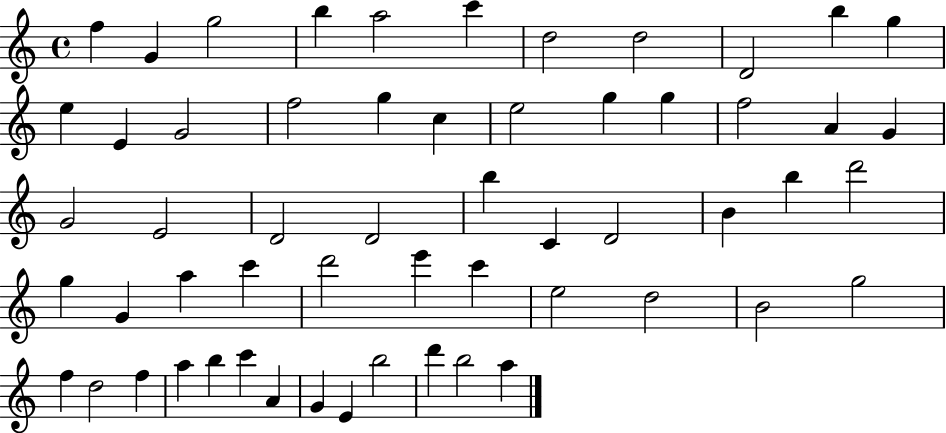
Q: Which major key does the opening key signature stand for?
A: C major